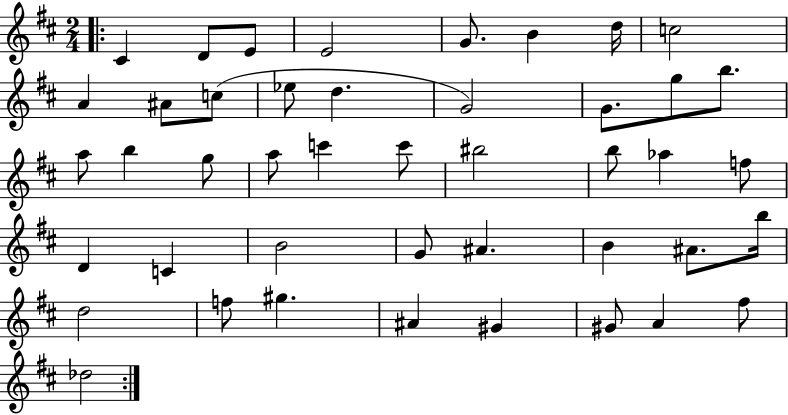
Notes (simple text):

C#4/q D4/e E4/e E4/h G4/e. B4/q D5/s C5/h A4/q A#4/e C5/e Eb5/e D5/q. G4/h G4/e. G5/e B5/e. A5/e B5/q G5/e A5/e C6/q C6/e B#5/h B5/e Ab5/q F5/e D4/q C4/q B4/h G4/e A#4/q. B4/q A#4/e. B5/s D5/h F5/e G#5/q. A#4/q G#4/q G#4/e A4/q F#5/e Db5/h